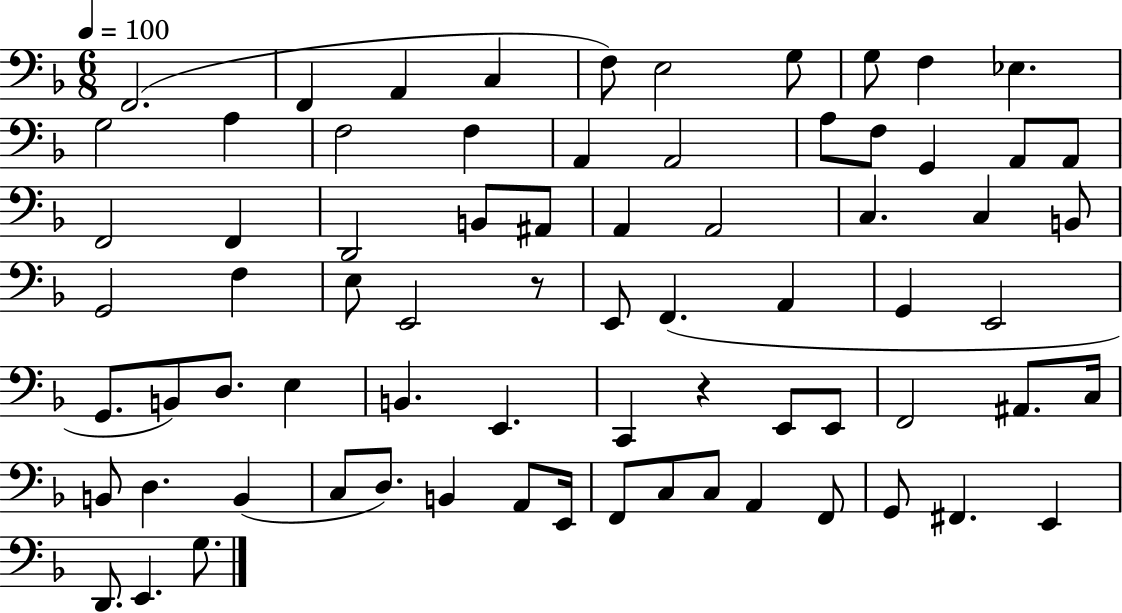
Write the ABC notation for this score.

X:1
T:
M:6/8
L:1/8
Q:1/4=100
K:F clef=bass
(F,,6 | F,,2 A,,2 C,2 | F,) E,4 G, | G, F,2 _E,3 |
G,4 A,2 | F,4 F,2 | A,,2 A,,4 | A, F, G,,2 A,, A,, |
F,,4 F,,2 | D,,4 =B,, ^A,, | A,,2 A,,4 | C,3 C,2 =B,, |
G,,4 F,2 | E, E,,4 z | E,, (F,,3 A,,2 | G,,2 E,,4 |
G,,3/2 =B,,) D,3/2 E,2 | =B,,3 E,,3 | C,,2 z2 E,, E,, | F,,4 ^A,,3/2 C,/2 |
=B,, D,3 (=B,,2 | C, D,3/2) =B,,2 A,, E,,/2 | F,, C, C, A,,2 F,, | G,, ^F,,3 E,,2 |
D,,3/2 E,,3 G,3/2 |]